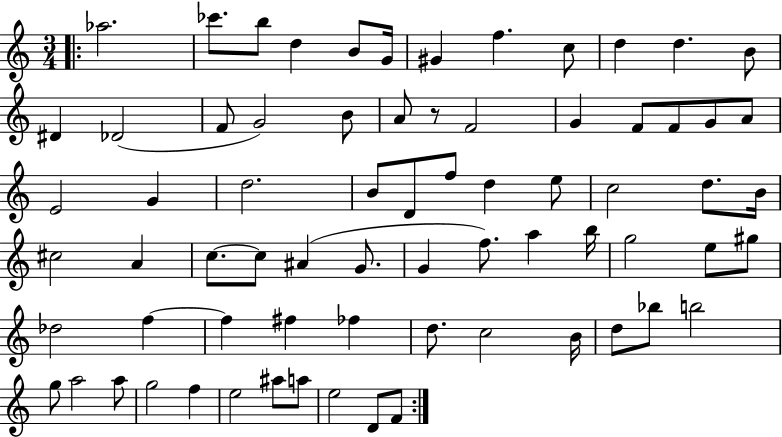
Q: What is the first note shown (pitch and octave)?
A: Ab5